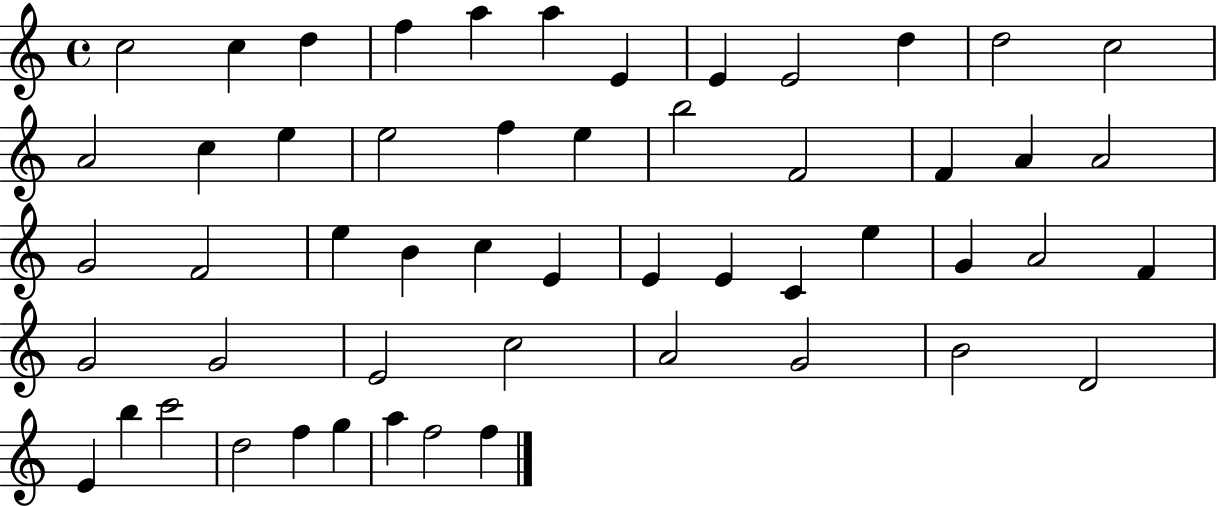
C5/h C5/q D5/q F5/q A5/q A5/q E4/q E4/q E4/h D5/q D5/h C5/h A4/h C5/q E5/q E5/h F5/q E5/q B5/h F4/h F4/q A4/q A4/h G4/h F4/h E5/q B4/q C5/q E4/q E4/q E4/q C4/q E5/q G4/q A4/h F4/q G4/h G4/h E4/h C5/h A4/h G4/h B4/h D4/h E4/q B5/q C6/h D5/h F5/q G5/q A5/q F5/h F5/q